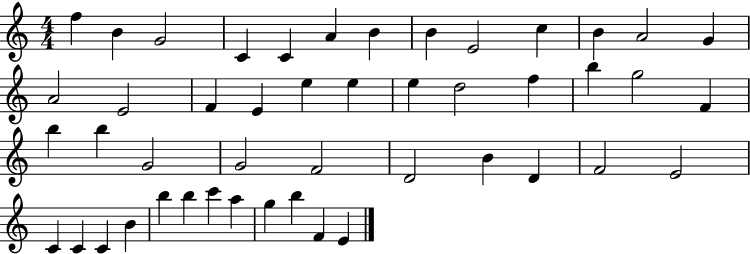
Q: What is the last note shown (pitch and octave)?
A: E4